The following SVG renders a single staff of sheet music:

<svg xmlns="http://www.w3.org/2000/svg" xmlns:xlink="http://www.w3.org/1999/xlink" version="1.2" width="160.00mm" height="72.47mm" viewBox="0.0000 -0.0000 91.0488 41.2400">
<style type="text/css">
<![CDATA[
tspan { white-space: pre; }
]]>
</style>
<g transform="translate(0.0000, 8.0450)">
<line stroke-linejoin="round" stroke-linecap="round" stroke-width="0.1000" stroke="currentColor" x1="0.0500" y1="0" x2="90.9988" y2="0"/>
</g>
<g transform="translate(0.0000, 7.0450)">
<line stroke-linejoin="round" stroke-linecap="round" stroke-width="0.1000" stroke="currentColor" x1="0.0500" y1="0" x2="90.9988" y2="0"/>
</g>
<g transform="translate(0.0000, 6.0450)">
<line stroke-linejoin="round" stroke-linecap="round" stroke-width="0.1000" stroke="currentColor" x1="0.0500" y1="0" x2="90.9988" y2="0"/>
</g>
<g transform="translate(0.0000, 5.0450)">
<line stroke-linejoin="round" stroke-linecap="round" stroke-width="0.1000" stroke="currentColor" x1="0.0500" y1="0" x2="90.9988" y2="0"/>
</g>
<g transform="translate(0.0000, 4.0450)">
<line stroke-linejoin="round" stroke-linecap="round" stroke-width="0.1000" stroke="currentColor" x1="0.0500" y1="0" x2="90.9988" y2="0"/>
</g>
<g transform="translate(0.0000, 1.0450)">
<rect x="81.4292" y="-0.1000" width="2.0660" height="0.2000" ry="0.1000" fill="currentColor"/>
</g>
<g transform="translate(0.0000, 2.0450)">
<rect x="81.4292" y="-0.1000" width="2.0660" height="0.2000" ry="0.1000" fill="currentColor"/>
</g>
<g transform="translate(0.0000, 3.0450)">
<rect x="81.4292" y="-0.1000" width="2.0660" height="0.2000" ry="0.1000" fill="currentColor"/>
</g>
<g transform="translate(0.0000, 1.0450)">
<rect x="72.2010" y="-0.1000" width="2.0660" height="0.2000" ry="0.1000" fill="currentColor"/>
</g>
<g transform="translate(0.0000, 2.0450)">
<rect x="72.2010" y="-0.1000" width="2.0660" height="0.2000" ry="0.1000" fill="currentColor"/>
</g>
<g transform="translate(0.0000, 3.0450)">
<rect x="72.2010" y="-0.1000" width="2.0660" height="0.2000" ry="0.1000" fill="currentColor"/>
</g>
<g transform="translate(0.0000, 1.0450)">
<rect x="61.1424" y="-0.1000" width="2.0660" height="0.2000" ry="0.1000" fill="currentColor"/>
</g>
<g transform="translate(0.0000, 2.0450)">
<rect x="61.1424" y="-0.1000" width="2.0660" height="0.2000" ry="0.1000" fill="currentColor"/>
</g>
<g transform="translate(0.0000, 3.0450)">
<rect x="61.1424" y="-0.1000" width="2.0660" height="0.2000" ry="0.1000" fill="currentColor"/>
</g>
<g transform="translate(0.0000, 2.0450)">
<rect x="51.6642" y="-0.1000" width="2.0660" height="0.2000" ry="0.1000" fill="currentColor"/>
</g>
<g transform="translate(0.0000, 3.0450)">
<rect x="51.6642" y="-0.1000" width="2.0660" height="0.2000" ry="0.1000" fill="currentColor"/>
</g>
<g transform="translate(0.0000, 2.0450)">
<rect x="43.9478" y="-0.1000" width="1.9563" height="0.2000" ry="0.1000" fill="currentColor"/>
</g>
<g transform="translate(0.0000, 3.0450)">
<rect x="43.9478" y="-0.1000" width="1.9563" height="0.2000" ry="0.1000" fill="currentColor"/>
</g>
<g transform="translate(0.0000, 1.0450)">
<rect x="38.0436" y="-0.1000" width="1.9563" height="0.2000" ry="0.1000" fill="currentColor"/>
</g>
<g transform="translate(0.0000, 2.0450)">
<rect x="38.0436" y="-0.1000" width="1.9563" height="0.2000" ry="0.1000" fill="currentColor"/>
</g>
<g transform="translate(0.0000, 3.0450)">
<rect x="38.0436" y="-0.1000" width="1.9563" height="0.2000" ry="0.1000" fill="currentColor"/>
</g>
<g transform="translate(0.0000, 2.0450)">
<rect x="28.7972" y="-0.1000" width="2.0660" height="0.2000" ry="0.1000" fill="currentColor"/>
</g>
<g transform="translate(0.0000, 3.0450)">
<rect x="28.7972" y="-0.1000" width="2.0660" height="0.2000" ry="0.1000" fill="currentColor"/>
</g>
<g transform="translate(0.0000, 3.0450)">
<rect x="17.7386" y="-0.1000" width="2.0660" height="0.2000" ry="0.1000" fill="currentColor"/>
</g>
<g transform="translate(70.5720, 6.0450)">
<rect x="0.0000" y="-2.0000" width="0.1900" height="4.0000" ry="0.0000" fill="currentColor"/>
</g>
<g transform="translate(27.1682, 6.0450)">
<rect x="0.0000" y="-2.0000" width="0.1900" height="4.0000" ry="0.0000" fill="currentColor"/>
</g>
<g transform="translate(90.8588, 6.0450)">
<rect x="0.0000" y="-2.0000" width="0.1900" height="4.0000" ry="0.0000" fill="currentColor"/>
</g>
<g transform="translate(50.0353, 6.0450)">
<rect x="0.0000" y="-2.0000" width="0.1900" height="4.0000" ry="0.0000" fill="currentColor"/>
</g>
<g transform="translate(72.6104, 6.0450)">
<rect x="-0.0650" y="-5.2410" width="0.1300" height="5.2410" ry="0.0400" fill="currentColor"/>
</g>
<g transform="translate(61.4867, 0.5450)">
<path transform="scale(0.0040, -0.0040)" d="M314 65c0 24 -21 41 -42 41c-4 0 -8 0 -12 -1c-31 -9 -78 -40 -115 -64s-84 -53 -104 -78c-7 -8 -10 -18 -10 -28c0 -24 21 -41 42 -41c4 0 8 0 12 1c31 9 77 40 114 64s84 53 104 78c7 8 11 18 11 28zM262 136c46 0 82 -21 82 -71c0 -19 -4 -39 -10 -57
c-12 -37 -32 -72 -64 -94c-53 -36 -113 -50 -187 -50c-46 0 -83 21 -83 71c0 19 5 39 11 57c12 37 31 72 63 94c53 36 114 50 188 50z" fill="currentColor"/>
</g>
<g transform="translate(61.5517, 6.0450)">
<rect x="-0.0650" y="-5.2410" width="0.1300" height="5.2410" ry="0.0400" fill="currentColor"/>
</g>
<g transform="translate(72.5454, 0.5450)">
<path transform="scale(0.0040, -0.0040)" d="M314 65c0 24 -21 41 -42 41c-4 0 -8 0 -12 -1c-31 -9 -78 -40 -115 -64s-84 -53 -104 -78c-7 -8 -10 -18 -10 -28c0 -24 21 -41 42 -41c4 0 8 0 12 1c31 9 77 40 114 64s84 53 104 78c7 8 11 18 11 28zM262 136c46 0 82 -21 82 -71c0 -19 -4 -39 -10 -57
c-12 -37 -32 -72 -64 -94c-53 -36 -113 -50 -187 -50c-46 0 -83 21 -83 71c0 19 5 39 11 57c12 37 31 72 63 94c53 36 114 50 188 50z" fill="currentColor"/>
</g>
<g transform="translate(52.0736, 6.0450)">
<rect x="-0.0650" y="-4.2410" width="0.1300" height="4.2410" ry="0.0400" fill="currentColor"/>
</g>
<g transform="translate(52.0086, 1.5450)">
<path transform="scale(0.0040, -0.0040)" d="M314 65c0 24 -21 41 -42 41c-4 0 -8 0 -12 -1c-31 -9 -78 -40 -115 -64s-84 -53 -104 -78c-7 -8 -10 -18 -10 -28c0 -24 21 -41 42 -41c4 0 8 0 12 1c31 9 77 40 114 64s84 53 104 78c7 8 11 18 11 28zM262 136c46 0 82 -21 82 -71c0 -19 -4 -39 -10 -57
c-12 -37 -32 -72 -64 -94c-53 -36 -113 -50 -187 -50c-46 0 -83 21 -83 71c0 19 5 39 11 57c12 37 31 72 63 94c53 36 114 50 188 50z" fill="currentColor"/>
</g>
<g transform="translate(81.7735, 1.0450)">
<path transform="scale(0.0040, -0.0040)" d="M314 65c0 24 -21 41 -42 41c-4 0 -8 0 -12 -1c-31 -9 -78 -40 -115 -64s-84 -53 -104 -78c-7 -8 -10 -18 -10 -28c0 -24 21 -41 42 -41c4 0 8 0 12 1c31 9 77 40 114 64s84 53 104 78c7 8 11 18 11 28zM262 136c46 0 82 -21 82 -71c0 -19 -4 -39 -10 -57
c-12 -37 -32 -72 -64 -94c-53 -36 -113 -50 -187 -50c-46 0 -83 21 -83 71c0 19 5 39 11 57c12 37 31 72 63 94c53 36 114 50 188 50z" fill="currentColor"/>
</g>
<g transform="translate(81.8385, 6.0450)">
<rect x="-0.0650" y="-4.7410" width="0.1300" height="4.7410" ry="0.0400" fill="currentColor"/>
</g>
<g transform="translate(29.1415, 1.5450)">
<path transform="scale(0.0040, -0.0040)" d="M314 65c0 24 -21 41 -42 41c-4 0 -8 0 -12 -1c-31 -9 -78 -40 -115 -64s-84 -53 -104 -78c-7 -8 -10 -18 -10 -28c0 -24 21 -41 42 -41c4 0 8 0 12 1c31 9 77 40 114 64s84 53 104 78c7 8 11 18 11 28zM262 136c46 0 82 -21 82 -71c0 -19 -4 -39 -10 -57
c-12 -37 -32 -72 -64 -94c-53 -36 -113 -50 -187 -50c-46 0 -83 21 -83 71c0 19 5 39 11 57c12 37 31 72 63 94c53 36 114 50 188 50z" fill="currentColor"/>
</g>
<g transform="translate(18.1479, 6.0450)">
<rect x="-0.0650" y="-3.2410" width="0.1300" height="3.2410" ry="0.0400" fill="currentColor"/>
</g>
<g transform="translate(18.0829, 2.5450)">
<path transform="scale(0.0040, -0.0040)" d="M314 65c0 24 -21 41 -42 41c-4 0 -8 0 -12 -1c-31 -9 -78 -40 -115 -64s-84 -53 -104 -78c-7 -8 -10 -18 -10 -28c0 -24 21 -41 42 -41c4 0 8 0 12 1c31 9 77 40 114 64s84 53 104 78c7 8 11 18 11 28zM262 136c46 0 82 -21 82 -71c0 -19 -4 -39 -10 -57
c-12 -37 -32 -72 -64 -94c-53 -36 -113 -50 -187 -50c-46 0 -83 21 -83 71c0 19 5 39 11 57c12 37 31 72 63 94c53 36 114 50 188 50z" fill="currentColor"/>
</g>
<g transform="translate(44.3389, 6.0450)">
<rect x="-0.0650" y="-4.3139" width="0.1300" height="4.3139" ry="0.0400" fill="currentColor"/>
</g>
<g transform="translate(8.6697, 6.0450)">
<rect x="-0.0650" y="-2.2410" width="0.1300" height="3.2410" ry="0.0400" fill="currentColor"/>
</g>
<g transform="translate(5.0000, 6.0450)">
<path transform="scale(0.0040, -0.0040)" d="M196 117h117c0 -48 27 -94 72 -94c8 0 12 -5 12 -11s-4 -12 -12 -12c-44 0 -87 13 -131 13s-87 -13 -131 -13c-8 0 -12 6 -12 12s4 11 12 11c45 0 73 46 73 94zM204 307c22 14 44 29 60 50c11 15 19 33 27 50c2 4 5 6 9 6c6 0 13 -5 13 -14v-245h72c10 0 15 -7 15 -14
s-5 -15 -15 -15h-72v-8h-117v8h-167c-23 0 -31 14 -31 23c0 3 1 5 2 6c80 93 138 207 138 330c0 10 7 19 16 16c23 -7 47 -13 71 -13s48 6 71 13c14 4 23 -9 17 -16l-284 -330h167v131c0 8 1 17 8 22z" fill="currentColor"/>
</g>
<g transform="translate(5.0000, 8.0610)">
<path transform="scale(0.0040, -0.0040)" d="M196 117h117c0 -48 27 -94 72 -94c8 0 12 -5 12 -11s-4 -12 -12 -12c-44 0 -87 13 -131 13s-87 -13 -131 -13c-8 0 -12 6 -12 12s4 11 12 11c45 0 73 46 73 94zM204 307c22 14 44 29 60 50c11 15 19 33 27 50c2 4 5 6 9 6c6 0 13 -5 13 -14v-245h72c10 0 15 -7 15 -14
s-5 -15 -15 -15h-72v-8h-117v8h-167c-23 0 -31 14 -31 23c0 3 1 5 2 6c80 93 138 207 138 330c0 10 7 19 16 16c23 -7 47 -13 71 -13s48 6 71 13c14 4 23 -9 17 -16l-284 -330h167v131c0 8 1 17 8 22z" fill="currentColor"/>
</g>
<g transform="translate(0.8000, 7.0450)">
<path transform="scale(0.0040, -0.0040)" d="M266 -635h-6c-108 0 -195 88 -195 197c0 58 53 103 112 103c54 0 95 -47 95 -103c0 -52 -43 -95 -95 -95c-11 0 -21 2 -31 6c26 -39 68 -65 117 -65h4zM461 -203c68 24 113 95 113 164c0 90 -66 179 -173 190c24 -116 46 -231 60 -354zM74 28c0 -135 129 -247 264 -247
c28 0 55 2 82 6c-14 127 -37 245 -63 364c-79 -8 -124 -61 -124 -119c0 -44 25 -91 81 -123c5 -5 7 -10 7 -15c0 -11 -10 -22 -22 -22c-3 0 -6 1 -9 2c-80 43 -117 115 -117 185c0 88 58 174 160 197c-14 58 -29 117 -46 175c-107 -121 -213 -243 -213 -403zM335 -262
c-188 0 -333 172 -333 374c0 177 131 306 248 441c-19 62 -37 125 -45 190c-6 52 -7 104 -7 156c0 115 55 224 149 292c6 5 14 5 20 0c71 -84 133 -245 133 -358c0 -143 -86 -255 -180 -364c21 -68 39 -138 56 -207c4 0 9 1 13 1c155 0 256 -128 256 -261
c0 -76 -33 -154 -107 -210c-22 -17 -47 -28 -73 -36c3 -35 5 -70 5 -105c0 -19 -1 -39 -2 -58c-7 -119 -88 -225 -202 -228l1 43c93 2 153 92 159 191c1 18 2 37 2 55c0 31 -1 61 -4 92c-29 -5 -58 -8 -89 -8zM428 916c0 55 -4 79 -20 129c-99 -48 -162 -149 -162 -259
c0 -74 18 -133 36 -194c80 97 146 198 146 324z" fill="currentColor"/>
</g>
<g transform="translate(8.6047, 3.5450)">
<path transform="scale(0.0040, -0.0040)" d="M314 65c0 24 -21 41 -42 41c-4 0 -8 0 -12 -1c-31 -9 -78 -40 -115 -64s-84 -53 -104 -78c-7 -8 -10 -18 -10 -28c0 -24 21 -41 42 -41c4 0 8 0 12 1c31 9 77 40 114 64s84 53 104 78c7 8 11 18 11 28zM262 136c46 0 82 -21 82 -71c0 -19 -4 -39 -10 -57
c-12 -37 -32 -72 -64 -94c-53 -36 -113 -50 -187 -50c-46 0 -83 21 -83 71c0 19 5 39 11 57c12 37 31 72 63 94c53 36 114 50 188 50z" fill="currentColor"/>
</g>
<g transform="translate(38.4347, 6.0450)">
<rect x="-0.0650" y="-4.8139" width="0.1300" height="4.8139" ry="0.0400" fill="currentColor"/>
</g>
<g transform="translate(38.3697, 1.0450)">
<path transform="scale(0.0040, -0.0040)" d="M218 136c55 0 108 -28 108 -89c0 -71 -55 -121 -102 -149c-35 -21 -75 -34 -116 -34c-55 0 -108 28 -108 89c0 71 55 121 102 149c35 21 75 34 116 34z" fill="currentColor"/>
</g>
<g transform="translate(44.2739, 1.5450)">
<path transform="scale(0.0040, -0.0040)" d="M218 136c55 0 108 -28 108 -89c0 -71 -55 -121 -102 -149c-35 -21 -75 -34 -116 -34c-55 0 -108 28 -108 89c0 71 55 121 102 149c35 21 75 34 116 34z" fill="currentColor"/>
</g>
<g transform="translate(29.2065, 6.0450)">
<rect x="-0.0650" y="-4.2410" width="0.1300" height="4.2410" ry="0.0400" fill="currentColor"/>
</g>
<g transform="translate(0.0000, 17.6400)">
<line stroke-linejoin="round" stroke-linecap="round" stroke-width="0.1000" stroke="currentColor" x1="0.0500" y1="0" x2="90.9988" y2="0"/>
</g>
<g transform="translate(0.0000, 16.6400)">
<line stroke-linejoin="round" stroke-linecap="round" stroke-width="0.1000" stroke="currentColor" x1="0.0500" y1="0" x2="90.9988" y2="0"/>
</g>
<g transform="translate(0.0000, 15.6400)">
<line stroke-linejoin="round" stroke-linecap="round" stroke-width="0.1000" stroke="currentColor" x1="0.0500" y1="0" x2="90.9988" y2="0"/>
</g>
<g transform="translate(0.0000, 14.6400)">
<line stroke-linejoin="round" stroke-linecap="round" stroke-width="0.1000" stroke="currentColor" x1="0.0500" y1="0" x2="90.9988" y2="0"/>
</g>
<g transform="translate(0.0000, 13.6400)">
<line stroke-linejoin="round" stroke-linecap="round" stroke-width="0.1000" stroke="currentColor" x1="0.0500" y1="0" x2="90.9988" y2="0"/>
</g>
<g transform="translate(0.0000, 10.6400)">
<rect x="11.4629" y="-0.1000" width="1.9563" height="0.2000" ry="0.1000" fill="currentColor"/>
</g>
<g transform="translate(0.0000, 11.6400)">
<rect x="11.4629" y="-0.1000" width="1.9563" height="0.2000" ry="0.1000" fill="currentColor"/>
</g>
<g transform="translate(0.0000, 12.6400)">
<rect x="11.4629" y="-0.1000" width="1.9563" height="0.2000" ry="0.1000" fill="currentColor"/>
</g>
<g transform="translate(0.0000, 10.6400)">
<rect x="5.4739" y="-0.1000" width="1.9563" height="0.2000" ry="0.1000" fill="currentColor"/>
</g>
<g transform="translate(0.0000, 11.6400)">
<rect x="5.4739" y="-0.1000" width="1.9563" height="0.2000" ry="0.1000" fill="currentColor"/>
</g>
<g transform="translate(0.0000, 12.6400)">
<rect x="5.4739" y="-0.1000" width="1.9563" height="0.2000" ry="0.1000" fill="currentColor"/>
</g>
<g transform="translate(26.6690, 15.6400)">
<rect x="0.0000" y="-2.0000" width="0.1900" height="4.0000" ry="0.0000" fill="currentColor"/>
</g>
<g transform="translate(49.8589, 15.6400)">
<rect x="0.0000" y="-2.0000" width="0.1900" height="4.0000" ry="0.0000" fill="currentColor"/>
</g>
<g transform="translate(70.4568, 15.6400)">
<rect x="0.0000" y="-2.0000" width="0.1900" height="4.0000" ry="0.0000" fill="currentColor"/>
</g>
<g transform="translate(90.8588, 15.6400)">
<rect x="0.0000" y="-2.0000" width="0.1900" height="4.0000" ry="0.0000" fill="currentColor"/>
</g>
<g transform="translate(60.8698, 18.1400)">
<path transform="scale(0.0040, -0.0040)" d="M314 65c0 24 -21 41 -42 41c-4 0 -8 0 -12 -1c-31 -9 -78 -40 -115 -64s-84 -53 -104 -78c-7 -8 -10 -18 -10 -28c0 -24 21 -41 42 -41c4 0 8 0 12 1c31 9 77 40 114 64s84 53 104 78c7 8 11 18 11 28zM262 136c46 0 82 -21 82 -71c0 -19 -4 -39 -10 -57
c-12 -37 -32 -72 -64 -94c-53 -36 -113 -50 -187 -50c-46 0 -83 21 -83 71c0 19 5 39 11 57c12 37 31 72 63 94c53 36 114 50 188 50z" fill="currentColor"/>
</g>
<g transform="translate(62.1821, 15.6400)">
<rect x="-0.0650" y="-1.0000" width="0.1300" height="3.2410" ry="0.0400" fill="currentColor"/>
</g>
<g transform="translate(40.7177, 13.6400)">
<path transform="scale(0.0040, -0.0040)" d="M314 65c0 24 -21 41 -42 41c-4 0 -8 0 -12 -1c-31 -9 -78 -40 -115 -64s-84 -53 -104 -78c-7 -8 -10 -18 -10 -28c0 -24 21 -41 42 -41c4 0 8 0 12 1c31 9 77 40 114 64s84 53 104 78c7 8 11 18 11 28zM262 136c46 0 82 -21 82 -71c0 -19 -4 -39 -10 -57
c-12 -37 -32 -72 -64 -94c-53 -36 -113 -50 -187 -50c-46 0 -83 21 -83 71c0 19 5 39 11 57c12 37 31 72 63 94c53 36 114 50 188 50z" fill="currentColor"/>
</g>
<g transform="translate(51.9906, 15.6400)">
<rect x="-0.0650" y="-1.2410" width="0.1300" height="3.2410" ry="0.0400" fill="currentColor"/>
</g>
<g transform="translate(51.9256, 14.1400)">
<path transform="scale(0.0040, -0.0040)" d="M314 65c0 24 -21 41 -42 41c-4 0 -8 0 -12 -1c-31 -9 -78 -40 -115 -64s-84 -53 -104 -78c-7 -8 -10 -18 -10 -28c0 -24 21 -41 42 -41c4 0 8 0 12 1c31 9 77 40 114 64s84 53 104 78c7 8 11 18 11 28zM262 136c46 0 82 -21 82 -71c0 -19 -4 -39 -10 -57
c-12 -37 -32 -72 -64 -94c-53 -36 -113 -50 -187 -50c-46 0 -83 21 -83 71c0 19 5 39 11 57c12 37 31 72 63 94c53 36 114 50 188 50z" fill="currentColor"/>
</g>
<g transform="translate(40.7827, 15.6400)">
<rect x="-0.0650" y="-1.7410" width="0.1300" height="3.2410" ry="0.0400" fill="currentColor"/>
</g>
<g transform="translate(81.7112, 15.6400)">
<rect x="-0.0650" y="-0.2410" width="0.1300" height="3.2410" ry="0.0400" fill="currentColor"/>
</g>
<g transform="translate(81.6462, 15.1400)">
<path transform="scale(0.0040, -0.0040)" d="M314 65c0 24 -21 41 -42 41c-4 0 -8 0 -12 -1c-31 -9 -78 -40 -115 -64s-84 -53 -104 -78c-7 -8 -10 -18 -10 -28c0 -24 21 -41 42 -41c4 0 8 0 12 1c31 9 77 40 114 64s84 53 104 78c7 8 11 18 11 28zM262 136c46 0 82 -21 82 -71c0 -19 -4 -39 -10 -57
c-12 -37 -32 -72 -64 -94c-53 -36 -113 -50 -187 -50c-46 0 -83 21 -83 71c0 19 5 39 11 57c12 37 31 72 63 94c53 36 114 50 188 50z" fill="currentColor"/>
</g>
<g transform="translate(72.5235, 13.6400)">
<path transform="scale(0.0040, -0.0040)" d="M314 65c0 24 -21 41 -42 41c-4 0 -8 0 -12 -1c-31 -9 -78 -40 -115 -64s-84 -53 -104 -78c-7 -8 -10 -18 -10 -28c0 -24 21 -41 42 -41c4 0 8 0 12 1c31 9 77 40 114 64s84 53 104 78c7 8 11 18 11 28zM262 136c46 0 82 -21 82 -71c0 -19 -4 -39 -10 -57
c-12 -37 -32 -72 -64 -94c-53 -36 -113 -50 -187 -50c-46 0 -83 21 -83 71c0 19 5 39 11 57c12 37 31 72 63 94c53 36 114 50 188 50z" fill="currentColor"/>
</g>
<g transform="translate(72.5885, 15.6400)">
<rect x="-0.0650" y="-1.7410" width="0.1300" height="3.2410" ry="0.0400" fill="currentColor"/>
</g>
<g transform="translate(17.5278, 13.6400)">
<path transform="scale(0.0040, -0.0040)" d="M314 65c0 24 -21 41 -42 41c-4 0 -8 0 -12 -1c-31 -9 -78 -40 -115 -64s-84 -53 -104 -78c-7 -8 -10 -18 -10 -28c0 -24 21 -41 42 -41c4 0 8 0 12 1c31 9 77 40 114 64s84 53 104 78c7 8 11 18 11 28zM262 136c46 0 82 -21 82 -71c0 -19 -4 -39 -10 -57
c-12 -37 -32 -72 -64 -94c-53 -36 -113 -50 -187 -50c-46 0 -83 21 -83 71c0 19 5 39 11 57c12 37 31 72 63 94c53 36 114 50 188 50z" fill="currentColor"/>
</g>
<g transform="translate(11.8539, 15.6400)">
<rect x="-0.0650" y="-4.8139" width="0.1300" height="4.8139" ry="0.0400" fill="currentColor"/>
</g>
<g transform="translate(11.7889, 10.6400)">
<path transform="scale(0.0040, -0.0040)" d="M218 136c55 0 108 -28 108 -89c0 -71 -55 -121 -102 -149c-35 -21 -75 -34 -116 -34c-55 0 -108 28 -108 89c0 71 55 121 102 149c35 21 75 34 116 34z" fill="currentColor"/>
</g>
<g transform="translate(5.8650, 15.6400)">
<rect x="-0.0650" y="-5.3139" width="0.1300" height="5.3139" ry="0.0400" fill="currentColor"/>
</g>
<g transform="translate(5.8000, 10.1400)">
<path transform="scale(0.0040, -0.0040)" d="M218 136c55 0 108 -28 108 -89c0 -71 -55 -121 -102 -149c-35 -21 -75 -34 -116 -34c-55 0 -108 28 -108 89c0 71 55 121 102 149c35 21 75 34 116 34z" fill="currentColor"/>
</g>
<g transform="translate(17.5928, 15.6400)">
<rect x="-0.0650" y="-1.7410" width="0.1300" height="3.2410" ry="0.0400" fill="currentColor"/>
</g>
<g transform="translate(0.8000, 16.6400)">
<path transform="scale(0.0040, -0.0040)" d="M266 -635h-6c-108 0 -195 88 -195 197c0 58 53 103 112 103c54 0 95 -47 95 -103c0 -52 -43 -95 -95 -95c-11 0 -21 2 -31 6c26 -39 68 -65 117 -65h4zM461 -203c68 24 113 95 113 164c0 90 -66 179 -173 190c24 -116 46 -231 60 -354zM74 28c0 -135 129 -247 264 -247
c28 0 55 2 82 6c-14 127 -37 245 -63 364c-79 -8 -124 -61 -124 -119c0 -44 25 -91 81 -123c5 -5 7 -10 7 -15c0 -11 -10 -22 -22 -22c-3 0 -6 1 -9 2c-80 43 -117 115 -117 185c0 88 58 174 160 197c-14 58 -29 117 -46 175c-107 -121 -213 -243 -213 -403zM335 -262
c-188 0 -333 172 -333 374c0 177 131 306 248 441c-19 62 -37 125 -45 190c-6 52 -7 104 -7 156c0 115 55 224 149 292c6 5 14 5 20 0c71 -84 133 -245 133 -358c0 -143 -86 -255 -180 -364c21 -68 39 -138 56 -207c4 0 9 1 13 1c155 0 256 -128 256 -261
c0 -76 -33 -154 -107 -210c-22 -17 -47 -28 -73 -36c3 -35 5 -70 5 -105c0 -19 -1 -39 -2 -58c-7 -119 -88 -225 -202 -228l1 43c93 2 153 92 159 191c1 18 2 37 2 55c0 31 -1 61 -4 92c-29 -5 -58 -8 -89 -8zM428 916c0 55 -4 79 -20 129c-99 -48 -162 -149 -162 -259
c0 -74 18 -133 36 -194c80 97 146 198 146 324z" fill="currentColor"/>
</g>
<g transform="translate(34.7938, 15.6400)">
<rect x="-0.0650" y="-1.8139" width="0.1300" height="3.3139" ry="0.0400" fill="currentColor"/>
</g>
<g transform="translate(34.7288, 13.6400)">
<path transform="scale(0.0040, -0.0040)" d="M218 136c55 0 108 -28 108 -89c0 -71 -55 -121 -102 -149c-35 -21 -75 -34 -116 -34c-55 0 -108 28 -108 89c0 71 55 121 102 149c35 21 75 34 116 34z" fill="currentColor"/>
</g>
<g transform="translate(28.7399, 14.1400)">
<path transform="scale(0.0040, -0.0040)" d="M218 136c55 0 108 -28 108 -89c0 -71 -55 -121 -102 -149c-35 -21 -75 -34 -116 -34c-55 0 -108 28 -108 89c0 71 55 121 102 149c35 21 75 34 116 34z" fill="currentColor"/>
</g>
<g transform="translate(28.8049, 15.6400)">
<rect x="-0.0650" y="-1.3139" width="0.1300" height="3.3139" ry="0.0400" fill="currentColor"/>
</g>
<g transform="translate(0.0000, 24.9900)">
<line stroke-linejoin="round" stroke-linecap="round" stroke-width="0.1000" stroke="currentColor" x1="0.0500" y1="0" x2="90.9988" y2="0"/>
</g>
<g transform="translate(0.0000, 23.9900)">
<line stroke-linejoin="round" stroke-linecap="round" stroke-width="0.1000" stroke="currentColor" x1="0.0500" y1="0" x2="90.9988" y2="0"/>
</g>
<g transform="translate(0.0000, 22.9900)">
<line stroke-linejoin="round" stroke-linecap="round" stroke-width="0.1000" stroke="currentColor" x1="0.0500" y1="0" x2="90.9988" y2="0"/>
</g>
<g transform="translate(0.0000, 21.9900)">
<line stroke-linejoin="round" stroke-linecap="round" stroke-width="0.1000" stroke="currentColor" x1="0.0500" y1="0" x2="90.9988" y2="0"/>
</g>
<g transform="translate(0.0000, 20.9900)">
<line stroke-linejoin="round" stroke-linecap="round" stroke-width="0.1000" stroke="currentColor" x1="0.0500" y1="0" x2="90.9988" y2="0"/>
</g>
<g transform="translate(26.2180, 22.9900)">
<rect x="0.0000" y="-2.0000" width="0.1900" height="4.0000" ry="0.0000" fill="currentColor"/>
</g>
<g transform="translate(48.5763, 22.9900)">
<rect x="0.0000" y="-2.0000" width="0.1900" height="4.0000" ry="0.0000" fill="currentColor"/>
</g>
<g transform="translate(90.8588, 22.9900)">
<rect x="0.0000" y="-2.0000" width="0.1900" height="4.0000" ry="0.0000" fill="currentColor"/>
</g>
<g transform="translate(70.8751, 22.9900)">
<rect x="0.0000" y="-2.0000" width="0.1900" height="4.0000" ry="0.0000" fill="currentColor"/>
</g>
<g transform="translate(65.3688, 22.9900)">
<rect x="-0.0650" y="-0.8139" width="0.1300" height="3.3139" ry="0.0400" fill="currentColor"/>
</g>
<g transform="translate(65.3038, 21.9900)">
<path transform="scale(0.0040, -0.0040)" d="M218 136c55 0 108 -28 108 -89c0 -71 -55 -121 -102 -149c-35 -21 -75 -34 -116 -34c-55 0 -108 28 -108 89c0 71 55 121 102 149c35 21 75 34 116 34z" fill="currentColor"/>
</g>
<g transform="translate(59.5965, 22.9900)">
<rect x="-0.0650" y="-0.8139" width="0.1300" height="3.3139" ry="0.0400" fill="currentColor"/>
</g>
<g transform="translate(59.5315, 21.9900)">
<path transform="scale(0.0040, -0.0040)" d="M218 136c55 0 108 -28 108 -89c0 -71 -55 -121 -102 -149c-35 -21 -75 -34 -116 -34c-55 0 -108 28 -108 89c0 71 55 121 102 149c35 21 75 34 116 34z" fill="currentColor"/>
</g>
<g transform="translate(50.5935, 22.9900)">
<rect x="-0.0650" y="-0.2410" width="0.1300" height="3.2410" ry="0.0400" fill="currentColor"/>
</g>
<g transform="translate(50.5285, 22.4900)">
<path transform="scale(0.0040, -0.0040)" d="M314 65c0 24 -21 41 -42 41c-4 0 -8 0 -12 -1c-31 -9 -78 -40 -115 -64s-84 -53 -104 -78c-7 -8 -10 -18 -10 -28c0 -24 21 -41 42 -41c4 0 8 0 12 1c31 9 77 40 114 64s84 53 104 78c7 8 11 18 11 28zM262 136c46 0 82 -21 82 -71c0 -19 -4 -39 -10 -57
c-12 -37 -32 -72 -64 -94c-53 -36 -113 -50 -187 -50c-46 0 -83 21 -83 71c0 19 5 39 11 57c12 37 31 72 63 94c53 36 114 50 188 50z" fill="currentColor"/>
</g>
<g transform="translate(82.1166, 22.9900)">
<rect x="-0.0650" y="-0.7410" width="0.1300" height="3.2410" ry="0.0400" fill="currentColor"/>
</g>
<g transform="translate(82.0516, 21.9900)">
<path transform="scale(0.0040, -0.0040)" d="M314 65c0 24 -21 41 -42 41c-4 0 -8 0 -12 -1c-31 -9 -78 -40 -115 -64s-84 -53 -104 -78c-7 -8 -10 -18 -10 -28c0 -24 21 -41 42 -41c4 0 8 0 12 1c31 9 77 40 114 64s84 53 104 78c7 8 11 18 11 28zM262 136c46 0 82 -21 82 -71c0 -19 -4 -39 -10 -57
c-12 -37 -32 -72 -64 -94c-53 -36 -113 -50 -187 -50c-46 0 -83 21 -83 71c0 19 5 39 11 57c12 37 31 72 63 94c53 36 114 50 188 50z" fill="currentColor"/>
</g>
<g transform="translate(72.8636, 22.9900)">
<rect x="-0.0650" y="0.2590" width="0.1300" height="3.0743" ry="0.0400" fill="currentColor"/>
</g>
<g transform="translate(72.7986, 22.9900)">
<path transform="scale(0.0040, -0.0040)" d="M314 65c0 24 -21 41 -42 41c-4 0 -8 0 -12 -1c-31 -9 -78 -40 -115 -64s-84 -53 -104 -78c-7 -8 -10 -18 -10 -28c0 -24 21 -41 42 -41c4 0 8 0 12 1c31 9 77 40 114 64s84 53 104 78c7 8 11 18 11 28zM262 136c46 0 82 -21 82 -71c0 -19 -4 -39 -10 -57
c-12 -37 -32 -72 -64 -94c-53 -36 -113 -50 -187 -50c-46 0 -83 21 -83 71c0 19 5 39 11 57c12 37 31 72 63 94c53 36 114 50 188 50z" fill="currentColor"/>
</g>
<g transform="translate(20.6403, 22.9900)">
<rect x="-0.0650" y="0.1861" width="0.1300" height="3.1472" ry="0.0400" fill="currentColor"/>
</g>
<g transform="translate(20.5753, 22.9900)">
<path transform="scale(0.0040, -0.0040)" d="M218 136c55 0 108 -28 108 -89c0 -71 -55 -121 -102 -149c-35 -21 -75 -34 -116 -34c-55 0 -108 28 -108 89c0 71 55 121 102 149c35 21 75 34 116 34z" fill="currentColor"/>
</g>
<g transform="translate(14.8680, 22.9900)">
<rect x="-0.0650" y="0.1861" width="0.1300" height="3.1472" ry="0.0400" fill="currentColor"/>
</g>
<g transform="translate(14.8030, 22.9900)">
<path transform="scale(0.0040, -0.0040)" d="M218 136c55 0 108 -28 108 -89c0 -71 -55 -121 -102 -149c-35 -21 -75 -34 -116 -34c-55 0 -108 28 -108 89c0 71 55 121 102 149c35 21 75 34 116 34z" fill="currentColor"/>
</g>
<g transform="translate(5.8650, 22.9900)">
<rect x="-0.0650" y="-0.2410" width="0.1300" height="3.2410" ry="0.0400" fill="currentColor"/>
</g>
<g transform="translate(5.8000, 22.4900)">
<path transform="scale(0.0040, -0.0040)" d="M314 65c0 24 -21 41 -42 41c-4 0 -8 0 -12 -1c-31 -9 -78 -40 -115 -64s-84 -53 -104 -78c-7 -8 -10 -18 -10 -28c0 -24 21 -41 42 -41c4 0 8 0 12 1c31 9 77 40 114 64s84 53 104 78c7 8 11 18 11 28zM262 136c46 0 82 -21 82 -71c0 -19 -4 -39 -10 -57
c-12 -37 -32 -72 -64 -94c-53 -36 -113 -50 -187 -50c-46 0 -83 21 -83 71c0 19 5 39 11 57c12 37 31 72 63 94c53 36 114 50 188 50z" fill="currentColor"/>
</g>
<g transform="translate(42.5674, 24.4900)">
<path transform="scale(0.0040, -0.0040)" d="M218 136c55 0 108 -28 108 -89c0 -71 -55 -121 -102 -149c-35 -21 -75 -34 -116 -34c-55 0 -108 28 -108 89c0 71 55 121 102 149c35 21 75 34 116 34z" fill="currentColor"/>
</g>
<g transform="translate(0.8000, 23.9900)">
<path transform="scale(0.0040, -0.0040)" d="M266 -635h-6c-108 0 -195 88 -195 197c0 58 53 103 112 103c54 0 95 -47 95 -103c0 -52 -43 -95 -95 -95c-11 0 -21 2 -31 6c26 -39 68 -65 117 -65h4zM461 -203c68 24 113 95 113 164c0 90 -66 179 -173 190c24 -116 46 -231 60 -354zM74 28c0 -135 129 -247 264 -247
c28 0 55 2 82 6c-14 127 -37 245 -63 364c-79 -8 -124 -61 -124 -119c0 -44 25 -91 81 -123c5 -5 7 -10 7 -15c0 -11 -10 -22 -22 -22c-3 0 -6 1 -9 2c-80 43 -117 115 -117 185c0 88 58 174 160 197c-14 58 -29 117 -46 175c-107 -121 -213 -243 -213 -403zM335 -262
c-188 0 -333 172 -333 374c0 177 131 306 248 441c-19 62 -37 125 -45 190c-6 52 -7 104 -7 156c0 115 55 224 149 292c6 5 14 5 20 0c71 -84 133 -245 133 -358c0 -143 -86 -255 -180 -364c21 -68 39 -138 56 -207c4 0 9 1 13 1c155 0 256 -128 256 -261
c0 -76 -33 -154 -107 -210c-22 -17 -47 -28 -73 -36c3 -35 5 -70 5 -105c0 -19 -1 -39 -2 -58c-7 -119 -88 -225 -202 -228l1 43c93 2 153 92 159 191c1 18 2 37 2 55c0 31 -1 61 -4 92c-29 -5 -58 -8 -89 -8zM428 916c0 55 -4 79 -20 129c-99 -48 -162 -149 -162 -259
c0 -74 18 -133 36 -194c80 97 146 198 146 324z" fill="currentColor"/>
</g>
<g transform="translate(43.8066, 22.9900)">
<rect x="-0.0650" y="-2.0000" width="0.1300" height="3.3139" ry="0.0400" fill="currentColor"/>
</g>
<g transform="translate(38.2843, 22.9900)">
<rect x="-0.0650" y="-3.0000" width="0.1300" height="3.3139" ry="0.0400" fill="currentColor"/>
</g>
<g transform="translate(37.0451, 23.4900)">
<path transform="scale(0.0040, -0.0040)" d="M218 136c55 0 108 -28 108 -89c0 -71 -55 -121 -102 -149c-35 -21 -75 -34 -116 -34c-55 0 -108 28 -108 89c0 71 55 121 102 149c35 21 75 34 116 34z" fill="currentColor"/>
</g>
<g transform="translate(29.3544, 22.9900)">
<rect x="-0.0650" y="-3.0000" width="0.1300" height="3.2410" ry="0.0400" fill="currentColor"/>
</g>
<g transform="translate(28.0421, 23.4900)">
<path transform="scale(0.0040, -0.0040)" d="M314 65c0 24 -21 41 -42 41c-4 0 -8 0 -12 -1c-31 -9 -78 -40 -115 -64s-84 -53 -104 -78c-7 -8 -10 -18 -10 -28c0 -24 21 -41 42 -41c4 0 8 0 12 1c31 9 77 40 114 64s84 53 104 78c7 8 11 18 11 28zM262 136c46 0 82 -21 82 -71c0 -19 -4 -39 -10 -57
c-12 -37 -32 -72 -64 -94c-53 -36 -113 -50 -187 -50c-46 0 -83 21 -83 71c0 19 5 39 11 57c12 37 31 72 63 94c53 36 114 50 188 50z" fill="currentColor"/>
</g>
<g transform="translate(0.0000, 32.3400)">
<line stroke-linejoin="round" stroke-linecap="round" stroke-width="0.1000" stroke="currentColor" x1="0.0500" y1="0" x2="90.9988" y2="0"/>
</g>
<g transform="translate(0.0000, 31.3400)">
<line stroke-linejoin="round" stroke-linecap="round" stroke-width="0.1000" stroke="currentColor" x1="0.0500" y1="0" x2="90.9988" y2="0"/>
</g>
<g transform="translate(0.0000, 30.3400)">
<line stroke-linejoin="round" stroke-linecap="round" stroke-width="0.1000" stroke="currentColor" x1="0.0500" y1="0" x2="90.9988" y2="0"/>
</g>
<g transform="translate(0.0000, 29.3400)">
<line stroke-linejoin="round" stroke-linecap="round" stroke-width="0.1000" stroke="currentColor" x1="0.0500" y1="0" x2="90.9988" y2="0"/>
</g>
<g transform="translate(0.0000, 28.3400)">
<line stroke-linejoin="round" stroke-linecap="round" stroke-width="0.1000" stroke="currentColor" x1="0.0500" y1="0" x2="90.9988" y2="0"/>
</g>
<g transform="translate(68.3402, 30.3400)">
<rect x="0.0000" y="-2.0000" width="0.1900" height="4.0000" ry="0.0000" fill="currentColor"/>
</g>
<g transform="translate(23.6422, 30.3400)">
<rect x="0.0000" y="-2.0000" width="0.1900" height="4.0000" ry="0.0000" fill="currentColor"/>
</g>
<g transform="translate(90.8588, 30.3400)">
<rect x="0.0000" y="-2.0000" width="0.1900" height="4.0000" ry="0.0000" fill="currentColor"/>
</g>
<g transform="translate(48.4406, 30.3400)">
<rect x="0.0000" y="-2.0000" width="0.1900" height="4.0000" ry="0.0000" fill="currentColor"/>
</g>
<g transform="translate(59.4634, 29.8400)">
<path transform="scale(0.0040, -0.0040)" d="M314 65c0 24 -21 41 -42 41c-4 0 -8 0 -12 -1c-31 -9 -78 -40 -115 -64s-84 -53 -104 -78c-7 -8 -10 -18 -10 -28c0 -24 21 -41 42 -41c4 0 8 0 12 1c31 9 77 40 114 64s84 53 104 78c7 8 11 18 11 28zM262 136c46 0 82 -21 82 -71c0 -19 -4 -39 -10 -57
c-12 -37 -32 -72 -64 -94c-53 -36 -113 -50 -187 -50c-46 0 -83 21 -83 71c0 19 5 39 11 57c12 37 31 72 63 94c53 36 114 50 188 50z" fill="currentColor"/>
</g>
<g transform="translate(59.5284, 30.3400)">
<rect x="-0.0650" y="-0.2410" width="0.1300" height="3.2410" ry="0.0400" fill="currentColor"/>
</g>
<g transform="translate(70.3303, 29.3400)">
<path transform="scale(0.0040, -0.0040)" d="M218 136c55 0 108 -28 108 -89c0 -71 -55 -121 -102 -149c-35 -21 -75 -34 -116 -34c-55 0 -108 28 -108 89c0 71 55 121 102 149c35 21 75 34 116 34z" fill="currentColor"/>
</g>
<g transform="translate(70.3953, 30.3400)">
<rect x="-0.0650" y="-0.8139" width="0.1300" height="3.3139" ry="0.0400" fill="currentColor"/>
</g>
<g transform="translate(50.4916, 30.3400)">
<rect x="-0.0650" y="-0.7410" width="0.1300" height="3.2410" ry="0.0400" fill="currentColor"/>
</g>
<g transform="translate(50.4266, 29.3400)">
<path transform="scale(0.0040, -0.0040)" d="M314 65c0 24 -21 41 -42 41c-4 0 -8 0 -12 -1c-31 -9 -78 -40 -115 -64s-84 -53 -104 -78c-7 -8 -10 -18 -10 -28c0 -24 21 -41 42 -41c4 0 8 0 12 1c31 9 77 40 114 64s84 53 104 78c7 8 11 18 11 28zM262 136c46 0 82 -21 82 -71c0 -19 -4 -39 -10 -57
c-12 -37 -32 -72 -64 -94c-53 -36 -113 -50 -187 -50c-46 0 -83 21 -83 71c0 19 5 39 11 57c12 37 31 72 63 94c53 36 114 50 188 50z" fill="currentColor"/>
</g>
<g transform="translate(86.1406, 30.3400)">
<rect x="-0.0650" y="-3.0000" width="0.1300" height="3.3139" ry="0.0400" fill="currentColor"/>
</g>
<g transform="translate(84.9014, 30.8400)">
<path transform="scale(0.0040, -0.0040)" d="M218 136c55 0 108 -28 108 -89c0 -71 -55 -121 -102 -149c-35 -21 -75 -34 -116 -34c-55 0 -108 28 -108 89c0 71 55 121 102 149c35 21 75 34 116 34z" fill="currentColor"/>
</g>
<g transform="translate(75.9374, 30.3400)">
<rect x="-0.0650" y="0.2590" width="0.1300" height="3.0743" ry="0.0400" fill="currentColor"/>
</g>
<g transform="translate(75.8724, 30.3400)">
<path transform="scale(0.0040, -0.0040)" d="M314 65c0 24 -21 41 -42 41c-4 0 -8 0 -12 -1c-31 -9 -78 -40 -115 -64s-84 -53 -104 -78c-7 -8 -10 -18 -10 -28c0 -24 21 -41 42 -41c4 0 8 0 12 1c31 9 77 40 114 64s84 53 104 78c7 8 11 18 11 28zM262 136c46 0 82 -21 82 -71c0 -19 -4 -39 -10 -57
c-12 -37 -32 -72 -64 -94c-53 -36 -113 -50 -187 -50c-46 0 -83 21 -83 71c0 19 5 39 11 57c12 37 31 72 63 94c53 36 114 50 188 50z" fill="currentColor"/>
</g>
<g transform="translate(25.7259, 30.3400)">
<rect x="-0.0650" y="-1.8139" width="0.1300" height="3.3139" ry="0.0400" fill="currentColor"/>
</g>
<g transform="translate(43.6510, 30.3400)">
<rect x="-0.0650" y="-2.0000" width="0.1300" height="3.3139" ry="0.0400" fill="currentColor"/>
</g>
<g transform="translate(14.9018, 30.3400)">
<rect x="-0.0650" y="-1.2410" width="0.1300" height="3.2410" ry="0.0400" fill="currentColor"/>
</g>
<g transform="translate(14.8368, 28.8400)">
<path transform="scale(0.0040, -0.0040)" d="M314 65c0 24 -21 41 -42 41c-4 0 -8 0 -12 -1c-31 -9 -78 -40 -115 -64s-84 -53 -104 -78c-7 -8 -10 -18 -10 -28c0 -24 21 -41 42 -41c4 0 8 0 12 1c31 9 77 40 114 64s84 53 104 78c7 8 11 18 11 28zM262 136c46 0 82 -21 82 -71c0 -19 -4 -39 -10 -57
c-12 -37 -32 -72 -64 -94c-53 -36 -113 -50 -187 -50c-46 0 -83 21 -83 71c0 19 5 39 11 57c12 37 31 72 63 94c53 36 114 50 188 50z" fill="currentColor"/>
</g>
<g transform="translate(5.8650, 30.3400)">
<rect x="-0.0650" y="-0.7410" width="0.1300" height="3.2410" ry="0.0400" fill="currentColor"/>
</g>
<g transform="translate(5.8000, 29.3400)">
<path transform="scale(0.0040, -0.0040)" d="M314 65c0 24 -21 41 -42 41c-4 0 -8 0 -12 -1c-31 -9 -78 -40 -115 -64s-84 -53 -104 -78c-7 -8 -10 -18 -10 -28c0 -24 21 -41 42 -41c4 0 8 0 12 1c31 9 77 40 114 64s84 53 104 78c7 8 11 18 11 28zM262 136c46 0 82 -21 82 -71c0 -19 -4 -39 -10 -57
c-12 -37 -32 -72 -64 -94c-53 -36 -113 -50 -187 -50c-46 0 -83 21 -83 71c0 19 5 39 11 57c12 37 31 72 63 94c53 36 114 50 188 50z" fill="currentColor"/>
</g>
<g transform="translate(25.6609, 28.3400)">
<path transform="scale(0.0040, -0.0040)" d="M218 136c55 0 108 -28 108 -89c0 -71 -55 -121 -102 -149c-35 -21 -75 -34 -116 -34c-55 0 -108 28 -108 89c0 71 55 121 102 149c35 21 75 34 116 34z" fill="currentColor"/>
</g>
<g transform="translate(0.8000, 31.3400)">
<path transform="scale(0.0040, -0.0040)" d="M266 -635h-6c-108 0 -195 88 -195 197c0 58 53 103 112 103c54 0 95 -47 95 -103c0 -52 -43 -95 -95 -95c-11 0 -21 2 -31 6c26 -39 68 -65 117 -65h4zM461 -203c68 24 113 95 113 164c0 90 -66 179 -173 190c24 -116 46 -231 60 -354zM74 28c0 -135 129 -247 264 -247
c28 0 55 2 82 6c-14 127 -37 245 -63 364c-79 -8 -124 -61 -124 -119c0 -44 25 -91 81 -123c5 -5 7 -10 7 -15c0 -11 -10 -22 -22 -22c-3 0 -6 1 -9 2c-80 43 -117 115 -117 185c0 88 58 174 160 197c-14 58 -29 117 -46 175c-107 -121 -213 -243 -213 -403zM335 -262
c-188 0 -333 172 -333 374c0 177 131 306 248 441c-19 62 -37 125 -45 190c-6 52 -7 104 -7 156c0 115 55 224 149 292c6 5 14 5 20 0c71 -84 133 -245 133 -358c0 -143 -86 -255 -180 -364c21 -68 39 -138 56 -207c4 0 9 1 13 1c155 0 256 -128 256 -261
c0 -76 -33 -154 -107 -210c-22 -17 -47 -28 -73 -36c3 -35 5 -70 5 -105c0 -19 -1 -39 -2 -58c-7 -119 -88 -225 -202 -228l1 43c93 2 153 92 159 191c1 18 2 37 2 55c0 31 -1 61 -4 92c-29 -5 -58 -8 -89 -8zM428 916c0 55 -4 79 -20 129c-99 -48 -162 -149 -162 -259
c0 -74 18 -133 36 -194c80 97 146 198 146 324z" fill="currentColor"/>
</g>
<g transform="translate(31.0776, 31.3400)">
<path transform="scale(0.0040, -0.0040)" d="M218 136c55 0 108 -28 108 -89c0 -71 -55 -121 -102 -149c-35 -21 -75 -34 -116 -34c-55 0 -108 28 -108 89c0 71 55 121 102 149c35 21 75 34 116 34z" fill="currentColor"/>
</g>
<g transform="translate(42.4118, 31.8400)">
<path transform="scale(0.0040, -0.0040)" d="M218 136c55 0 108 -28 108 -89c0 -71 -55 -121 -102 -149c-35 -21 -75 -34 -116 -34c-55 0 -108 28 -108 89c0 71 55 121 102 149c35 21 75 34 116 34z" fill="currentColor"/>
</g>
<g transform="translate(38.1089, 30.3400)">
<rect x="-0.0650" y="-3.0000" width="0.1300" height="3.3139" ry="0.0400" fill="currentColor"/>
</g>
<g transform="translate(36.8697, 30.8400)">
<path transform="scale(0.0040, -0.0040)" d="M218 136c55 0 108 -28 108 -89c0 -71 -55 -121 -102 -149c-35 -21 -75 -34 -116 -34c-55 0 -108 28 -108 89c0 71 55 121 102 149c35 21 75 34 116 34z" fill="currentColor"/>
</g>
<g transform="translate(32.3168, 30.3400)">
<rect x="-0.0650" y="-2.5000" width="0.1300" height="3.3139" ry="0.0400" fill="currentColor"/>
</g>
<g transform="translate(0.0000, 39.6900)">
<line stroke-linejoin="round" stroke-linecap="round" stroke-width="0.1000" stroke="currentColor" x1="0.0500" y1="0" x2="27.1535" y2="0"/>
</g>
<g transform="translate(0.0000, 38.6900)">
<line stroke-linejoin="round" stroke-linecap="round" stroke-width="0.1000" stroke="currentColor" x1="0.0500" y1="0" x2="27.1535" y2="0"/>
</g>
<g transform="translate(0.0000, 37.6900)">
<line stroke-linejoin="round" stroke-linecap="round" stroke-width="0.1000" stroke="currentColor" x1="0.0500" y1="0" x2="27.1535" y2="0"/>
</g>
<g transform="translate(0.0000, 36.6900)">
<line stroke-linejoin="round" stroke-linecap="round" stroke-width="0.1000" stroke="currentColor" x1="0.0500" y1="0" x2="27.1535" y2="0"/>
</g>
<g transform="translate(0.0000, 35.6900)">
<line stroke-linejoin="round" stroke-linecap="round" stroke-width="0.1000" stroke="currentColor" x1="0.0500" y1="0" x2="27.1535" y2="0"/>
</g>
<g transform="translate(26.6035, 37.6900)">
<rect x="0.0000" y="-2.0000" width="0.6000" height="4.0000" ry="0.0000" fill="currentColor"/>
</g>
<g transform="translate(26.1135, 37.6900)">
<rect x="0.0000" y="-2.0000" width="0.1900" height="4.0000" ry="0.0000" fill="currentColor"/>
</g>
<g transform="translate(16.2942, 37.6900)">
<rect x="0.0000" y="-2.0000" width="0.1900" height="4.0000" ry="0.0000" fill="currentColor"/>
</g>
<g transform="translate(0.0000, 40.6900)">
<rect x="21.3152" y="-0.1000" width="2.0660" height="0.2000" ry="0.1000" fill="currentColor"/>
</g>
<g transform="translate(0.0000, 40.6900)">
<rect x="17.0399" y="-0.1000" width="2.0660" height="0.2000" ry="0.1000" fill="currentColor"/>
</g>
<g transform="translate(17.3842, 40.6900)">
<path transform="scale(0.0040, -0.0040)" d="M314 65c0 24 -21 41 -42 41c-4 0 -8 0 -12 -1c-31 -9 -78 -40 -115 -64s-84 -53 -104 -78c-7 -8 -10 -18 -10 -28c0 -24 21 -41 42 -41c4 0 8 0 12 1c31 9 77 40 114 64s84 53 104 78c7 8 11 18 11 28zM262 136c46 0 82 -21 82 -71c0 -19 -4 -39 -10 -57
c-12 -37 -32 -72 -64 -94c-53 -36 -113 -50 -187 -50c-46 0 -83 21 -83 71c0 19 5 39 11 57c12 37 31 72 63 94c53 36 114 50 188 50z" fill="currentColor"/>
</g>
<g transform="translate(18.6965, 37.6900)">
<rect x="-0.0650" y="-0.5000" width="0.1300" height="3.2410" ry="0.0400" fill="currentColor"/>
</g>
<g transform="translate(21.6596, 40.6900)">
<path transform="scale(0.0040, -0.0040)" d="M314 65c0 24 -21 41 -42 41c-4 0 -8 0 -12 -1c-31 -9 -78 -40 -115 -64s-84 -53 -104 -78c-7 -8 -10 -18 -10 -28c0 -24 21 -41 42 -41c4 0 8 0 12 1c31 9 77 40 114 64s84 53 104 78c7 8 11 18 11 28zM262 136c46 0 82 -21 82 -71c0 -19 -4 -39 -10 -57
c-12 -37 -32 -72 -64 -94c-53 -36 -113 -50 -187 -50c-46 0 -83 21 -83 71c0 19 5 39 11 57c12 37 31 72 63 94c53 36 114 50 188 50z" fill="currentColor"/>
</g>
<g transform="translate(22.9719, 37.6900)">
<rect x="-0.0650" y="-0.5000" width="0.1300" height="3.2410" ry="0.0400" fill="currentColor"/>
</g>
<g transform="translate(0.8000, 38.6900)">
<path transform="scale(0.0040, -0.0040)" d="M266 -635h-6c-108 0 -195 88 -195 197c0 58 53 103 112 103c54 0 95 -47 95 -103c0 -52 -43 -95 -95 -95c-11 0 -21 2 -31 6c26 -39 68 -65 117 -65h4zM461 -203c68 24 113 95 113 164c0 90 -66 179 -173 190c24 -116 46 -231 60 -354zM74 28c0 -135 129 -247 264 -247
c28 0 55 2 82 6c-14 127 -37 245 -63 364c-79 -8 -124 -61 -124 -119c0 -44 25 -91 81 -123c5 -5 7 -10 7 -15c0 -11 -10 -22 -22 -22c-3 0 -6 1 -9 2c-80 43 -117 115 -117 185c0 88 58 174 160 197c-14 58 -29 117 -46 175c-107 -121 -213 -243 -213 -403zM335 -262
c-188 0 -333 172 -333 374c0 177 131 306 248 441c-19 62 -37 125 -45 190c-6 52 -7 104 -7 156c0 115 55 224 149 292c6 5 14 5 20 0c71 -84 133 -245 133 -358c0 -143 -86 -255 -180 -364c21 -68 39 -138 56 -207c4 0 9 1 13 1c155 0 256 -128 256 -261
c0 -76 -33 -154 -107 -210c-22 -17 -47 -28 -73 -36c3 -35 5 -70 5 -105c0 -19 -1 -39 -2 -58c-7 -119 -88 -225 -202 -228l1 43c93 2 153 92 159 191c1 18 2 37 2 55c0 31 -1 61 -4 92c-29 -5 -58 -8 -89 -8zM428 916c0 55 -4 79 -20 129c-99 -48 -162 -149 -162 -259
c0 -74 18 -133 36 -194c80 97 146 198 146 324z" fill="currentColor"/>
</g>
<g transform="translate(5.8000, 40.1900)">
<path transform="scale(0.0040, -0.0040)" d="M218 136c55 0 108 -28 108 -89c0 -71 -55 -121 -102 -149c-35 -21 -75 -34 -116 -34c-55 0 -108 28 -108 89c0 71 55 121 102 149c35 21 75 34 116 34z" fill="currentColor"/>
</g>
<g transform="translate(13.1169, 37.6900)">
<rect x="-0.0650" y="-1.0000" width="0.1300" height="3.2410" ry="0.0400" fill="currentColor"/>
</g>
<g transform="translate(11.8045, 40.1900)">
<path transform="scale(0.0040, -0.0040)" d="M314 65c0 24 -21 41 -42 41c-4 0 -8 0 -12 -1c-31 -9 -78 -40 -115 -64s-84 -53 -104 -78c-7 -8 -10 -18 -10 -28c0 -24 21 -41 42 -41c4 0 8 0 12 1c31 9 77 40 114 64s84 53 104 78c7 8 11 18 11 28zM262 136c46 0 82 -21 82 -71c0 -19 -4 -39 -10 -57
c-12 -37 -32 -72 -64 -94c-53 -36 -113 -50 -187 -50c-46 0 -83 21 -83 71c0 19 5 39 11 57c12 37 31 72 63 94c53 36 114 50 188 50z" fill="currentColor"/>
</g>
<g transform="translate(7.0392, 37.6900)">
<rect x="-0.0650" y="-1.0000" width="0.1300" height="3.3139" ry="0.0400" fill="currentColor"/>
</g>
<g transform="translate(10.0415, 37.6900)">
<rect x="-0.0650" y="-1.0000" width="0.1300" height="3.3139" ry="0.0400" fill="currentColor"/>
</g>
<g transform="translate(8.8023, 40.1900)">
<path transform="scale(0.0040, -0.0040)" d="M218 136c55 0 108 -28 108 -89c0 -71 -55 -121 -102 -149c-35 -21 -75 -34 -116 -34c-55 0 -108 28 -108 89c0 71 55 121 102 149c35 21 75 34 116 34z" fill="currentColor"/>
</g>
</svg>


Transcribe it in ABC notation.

X:1
T:
M:4/4
L:1/8
K:C
g4 b4 | d'4 e'2 d'2 | d'4 f'4 | f'4 e'4 |
f'2 e'2 f4 | e2 f2 f4 | e4 D4 | f4 c4 |
c4 B2 B2 | A4 A2 F2 | c4 d2 d2 | B4 d4 |
d4 e4 | f2 G2 A2 F2 | d4 c4 | d2 B4 A2 |
D2 D2 D4 | C4 C4 |]